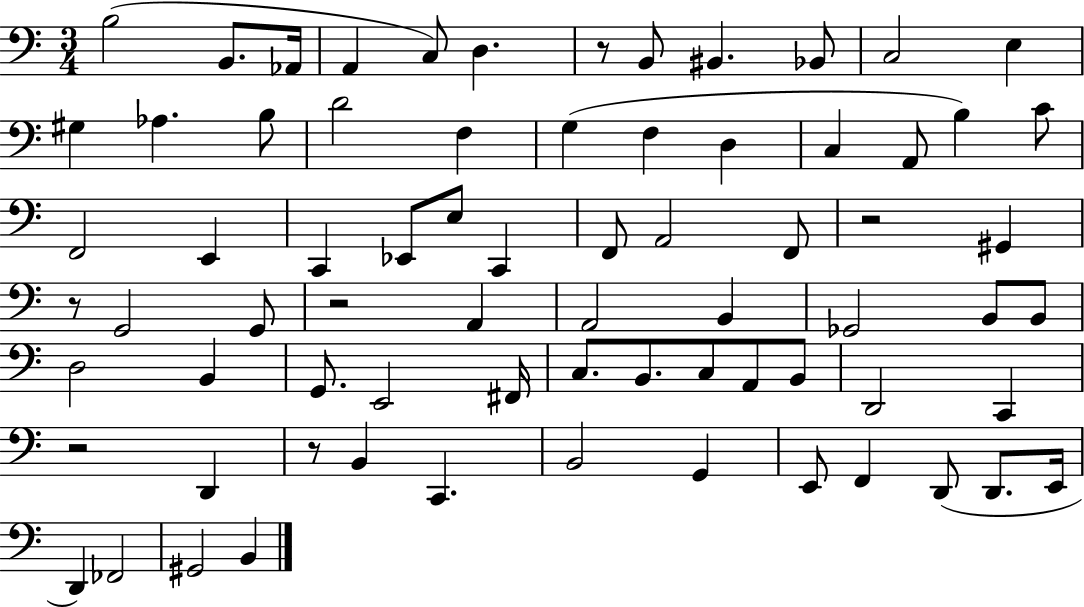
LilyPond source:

{
  \clef bass
  \numericTimeSignature
  \time 3/4
  \key c \major
  b2( b,8. aes,16 | a,4 c8) d4. | r8 b,8 bis,4. bes,8 | c2 e4 | \break gis4 aes4. b8 | d'2 f4 | g4( f4 d4 | c4 a,8 b4) c'8 | \break f,2 e,4 | c,4 ees,8 e8 c,4 | f,8 a,2 f,8 | r2 gis,4 | \break r8 g,2 g,8 | r2 a,4 | a,2 b,4 | ges,2 b,8 b,8 | \break d2 b,4 | g,8. e,2 fis,16 | c8. b,8. c8 a,8 b,8 | d,2 c,4 | \break r2 d,4 | r8 b,4 c,4. | b,2 g,4 | e,8 f,4 d,8( d,8. e,16 | \break d,4) fes,2 | gis,2 b,4 | \bar "|."
}